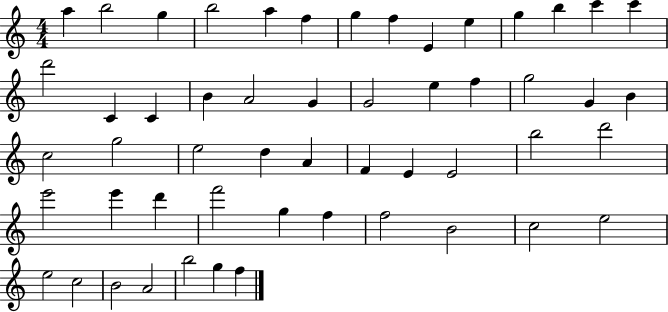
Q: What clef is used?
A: treble